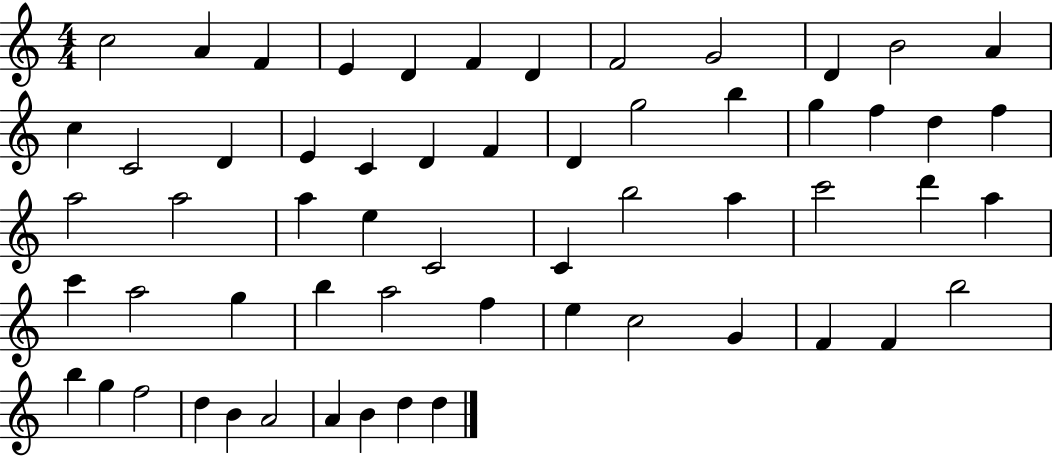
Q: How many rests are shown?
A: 0